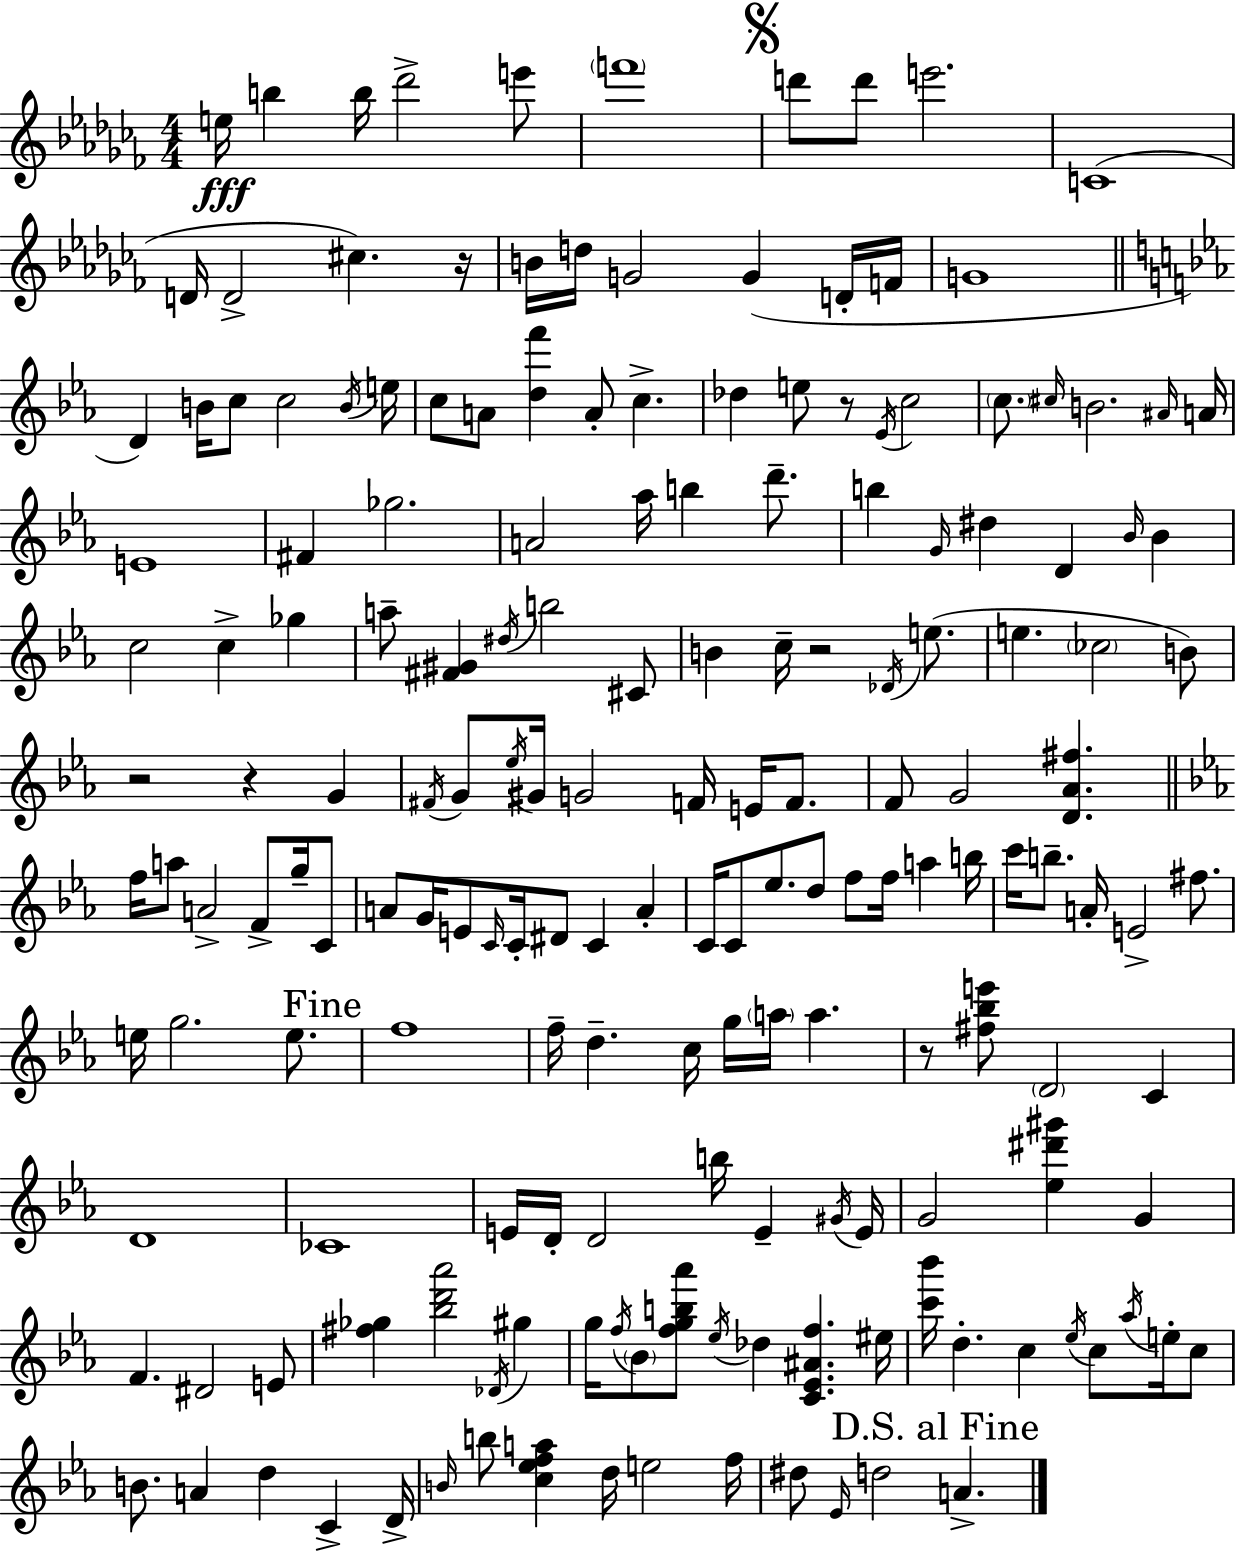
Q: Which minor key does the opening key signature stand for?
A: Ab minor